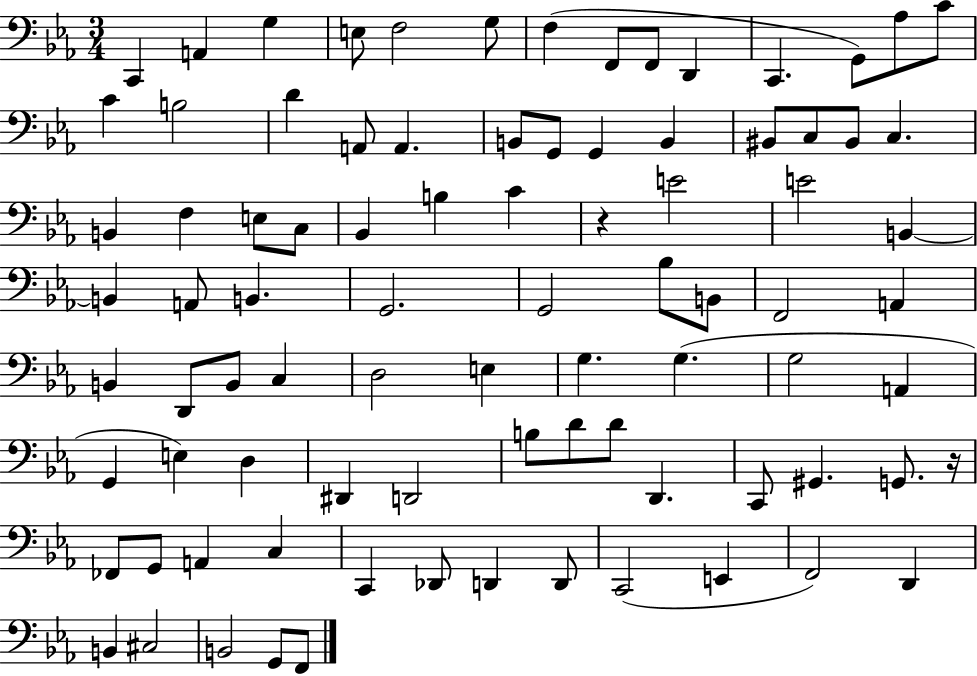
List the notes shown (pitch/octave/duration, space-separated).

C2/q A2/q G3/q E3/e F3/h G3/e F3/q F2/e F2/e D2/q C2/q. G2/e Ab3/e C4/e C4/q B3/h D4/q A2/e A2/q. B2/e G2/e G2/q B2/q B#2/e C3/e B#2/e C3/q. B2/q F3/q E3/e C3/e Bb2/q B3/q C4/q R/q E4/h E4/h B2/q B2/q A2/e B2/q. G2/h. G2/h Bb3/e B2/e F2/h A2/q B2/q D2/e B2/e C3/q D3/h E3/q G3/q. G3/q. G3/h A2/q G2/q E3/q D3/q D#2/q D2/h B3/e D4/e D4/e D2/q. C2/e G#2/q. G2/e. R/s Fb2/e G2/e A2/q C3/q C2/q Db2/e D2/q D2/e C2/h E2/q F2/h D2/q B2/q C#3/h B2/h G2/e F2/e